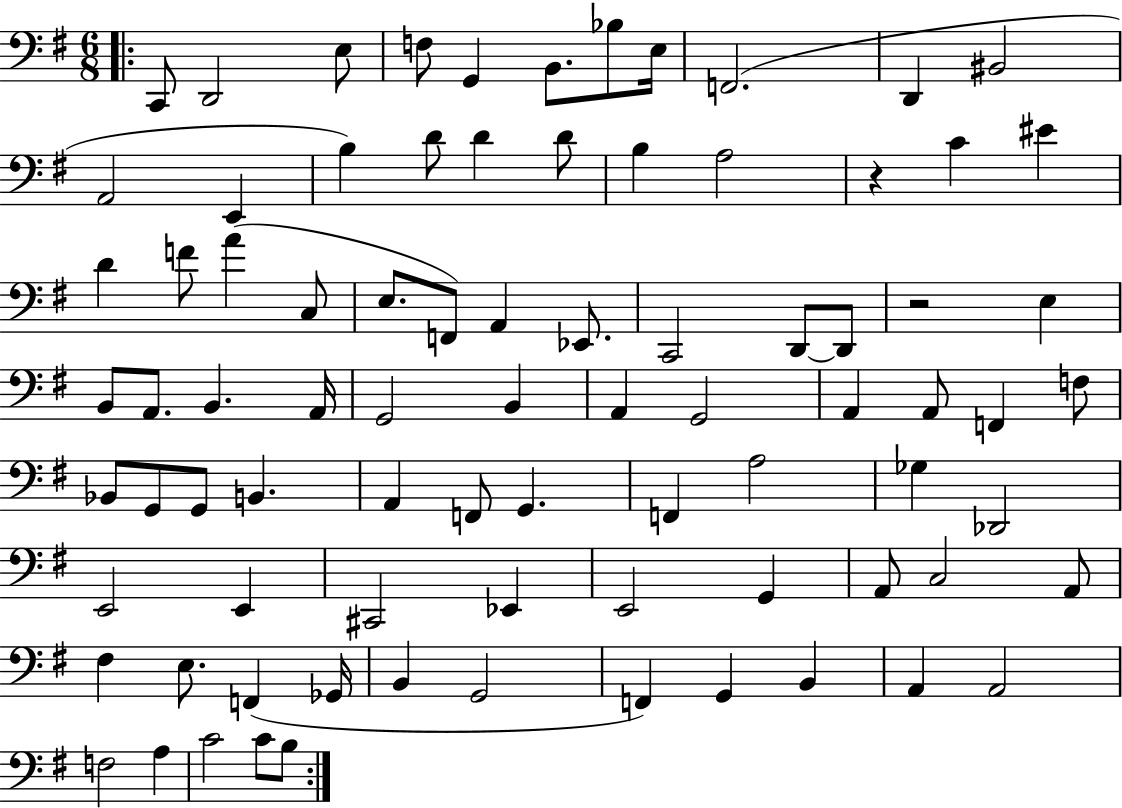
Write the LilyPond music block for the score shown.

{
  \clef bass
  \numericTimeSignature
  \time 6/8
  \key g \major
  \repeat volta 2 { \bar ".|:" c,8 d,2 e8 | f8 g,4 b,8. bes8 e16 | f,2.( | d,4 bis,2 | \break a,2 e,4 | b4) d'8 d'4 d'8 | b4 a2 | r4 c'4 eis'4 | \break d'4 f'8 a'4( c8 | e8. f,8) a,4 ees,8. | c,2 d,8~ d,8 | r2 e4 | \break b,8 a,8. b,4. a,16 | g,2 b,4 | a,4 g,2 | a,4 a,8 f,4 f8 | \break bes,8 g,8 g,8 b,4. | a,4 f,8 g,4. | f,4 a2 | ges4 des,2 | \break e,2 e,4 | cis,2 ees,4 | e,2 g,4 | a,8 c2 a,8 | \break fis4 e8. f,4( ges,16 | b,4 g,2 | f,4) g,4 b,4 | a,4 a,2 | \break f2 a4 | c'2 c'8 b8 | }
}